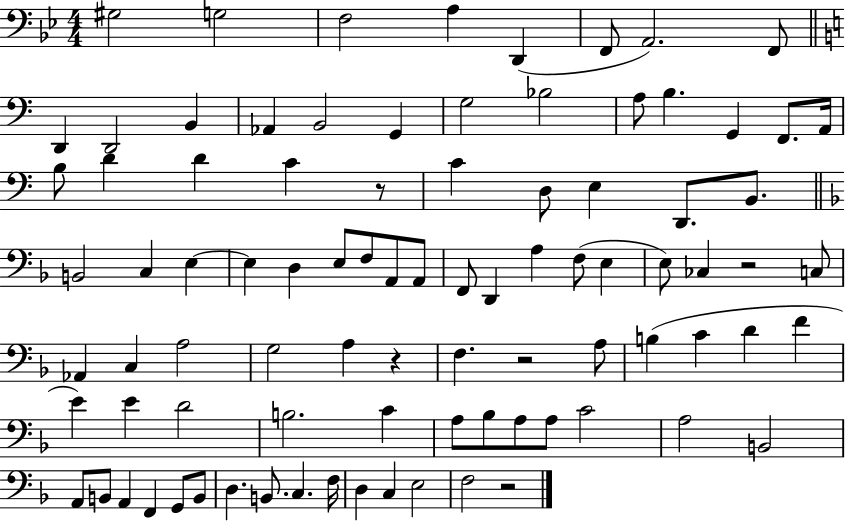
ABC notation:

X:1
T:
M:4/4
L:1/8
K:Bb clef=bass
^G,4 =G,4 | F,4 A,2 (D,,2 | F,, A,,6) F,, ||
K:Am clef=bass
D,,2 D,,4 B,,2 | _A,,2 B,,4 G,,2 | G,4 _B,4 | A, B,3 G,,2 F,,3/2 A,,/2 |
B, D2 D2 C2 z | C2 D, E,2 D,,3/2 B,,3/2 ||
K:Dm clef=bass
=B,,4 C,2 E,2- | E,2 D,2 E, F, A,, A,, | F,, D,,2 A,2 (F, E,2 | E,) _C,2 z4 =C, |
_A,,2 C,2 =A,4 | G,4 A,2 z2 | F,3 z4 A, | (=B,2 C2 D2 F2 |
E2) E2 D4 | =B,6 C2 | A, B, A, A, C4 | A,4 =B,,4 |
A,, =B,, A,,2 F,,2 G,, =B,, | D,3 =B,,3/2 C,3 F,/2 | D,2 C,2 E,4 | F,4 z4 |]